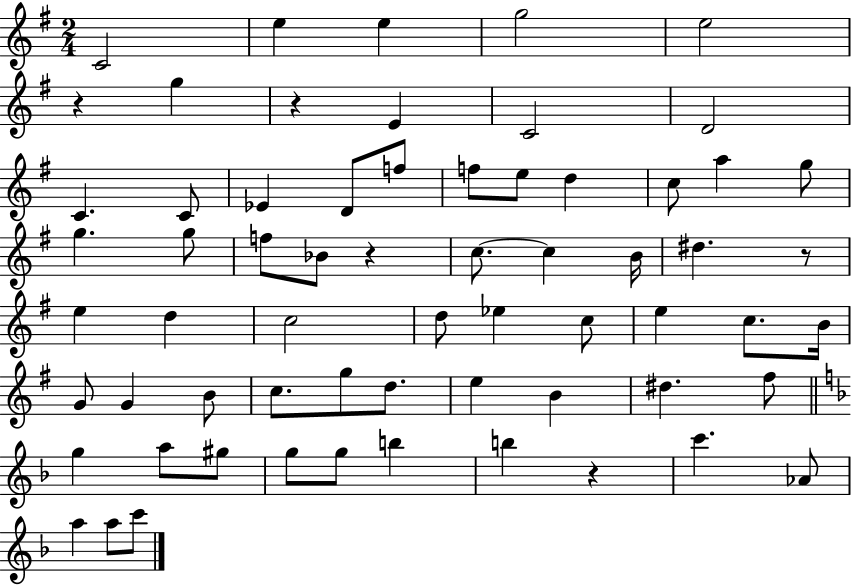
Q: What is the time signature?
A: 2/4